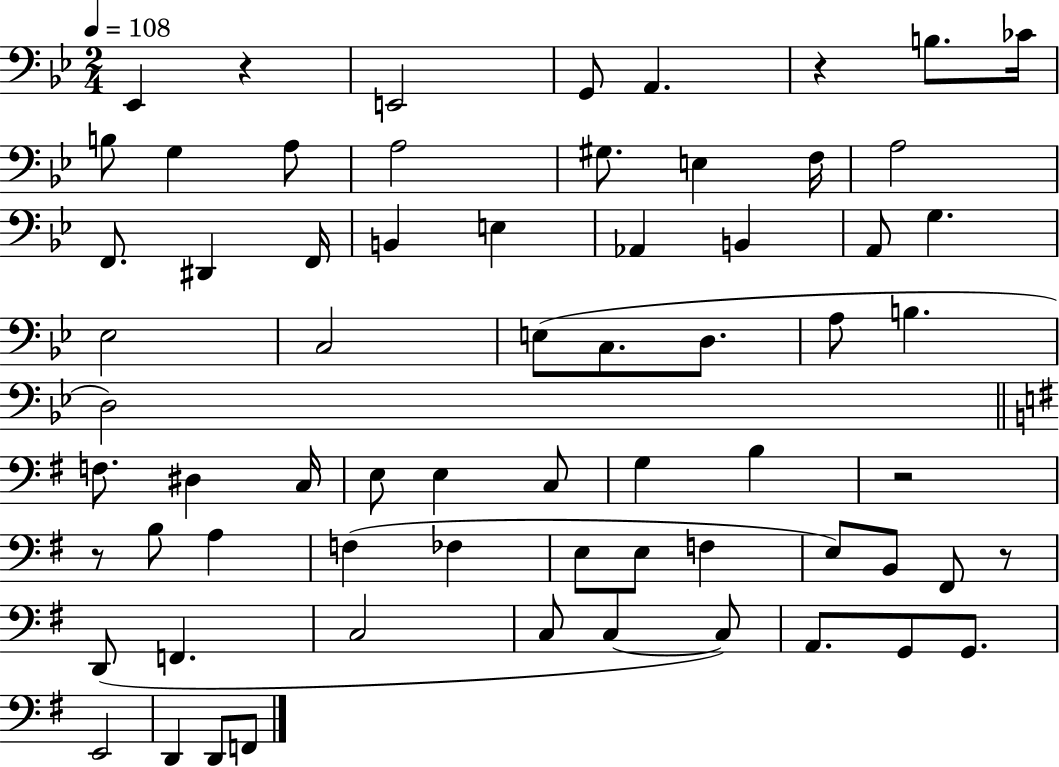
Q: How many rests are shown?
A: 5